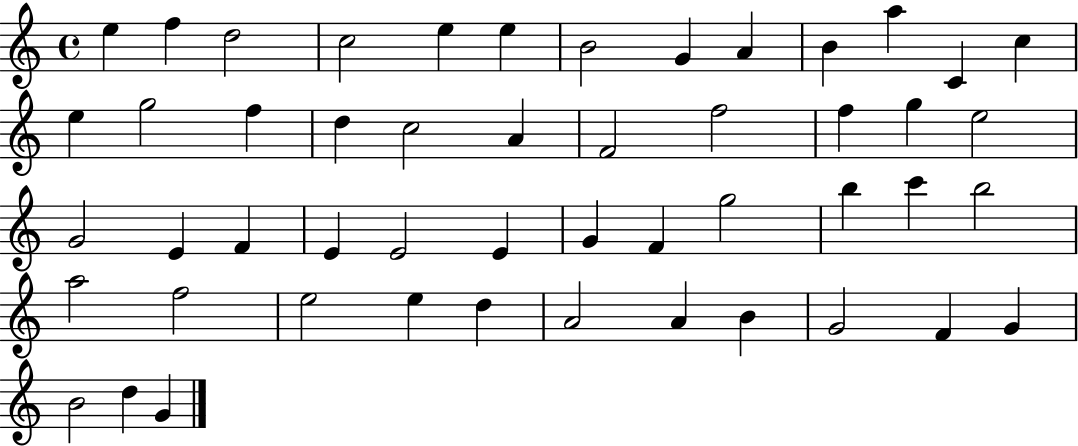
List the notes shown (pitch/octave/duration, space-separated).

E5/q F5/q D5/h C5/h E5/q E5/q B4/h G4/q A4/q B4/q A5/q C4/q C5/q E5/q G5/h F5/q D5/q C5/h A4/q F4/h F5/h F5/q G5/q E5/h G4/h E4/q F4/q E4/q E4/h E4/q G4/q F4/q G5/h B5/q C6/q B5/h A5/h F5/h E5/h E5/q D5/q A4/h A4/q B4/q G4/h F4/q G4/q B4/h D5/q G4/q